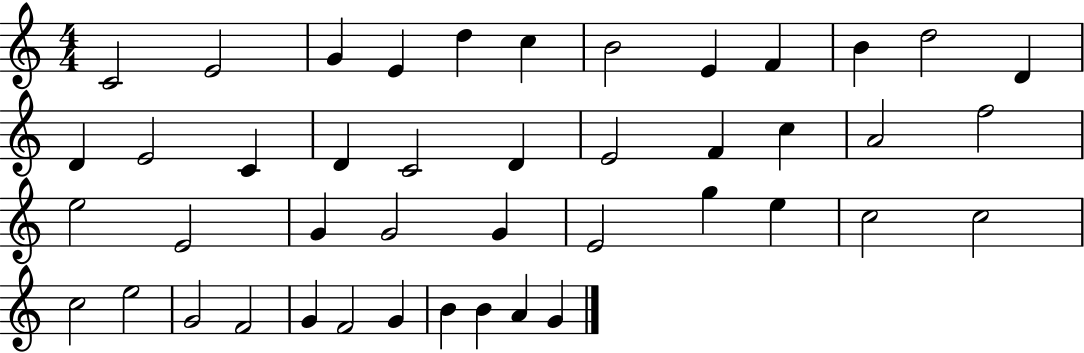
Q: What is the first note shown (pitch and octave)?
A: C4